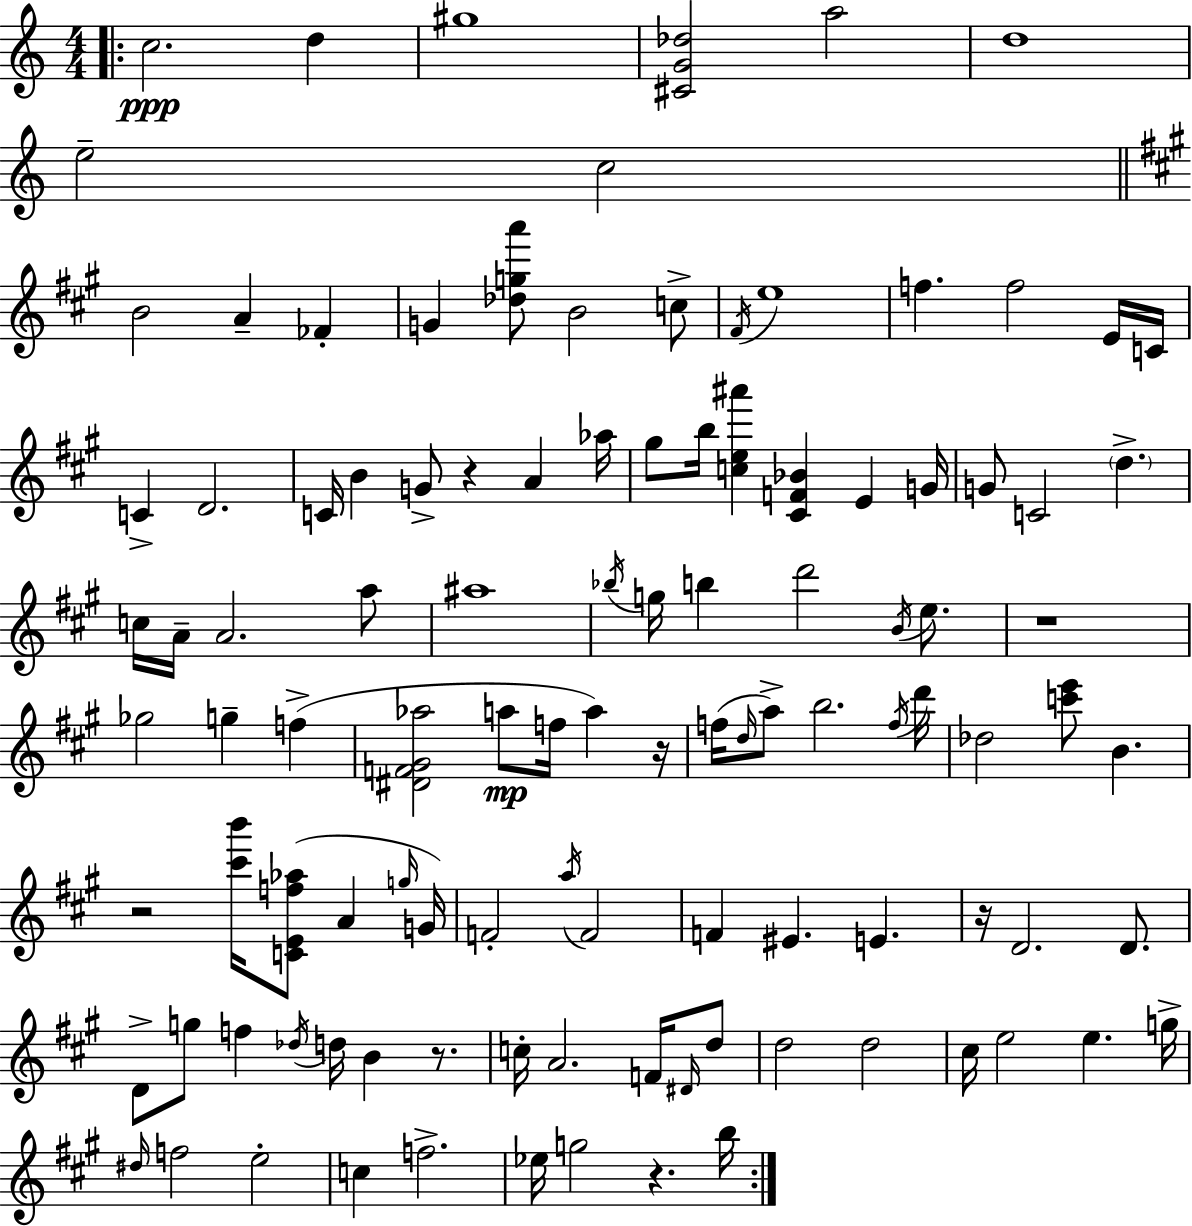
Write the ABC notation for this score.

X:1
T:
M:4/4
L:1/8
K:C
|: !ppp!c6 d2 | ^g8 | [^CG_d]4 a4 | d8 |
!tenuto!e4 c4 ||
K:A
B4 !tenuto!A2 ._F2 | =G2 [_d=ga'] B4 !accent!=c | {/F/2} e8 | =f3 =f4 E/2 =C/2 |
!accent!=C2 D6 | =C/2 B2 !accent!=G z2 A2 _a/2 | g b/2 [=ce^a']2 [^C=F_B]2 E2 =G/2 | =G =C4 !accent!d3 |
=c/2 !tenuto!A/2 A6 a | ^a8 | {/_b/2} =g/2 =b2 d'4 {/=B/2} e3/2 | z8 |
_g4 !tenuto!=g2 (!accent!=f2 | [^D=FG_a]4 !mp!=a =f/2 =a2) z/2 | (=f/2 {d/2} !accent!a) b6 {/=f/2} d'/2 | _d4 [=c'e'] B3 |
z4 [c'b']/2 ([=CE=f_a] =A2 {=g/2} =G/2) | .=F4 {/a/2} =F4 | =F2 ^E3 =E3 | z/2 D6 D3/2 |
!accent!D =g =f2 {/_d/2} =d/2 B2 z3/2 | .=c/2 A6 =F/2 {^D/2} =d | d4 d4 | c/2 e4 e3 !accent!=g/2 |
{^d/2} =f4 .e4 | =c2 !accent!=f6 | _e/2 =g4 z3 b/2 :|